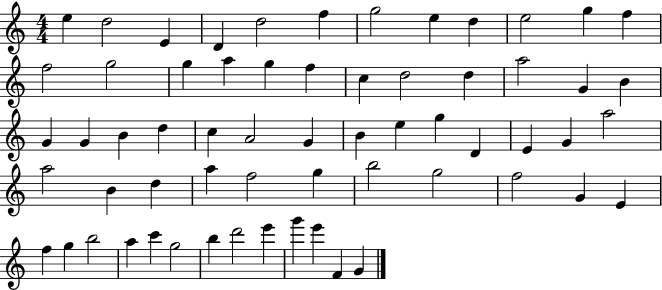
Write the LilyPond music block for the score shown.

{
  \clef treble
  \numericTimeSignature
  \time 4/4
  \key c \major
  e''4 d''2 e'4 | d'4 d''2 f''4 | g''2 e''4 d''4 | e''2 g''4 f''4 | \break f''2 g''2 | g''4 a''4 g''4 f''4 | c''4 d''2 d''4 | a''2 g'4 b'4 | \break g'4 g'4 b'4 d''4 | c''4 a'2 g'4 | b'4 e''4 g''4 d'4 | e'4 g'4 a''2 | \break a''2 b'4 d''4 | a''4 f''2 g''4 | b''2 g''2 | f''2 g'4 e'4 | \break f''4 g''4 b''2 | a''4 c'''4 g''2 | b''4 d'''2 e'''4 | g'''4 e'''4 f'4 g'4 | \break \bar "|."
}